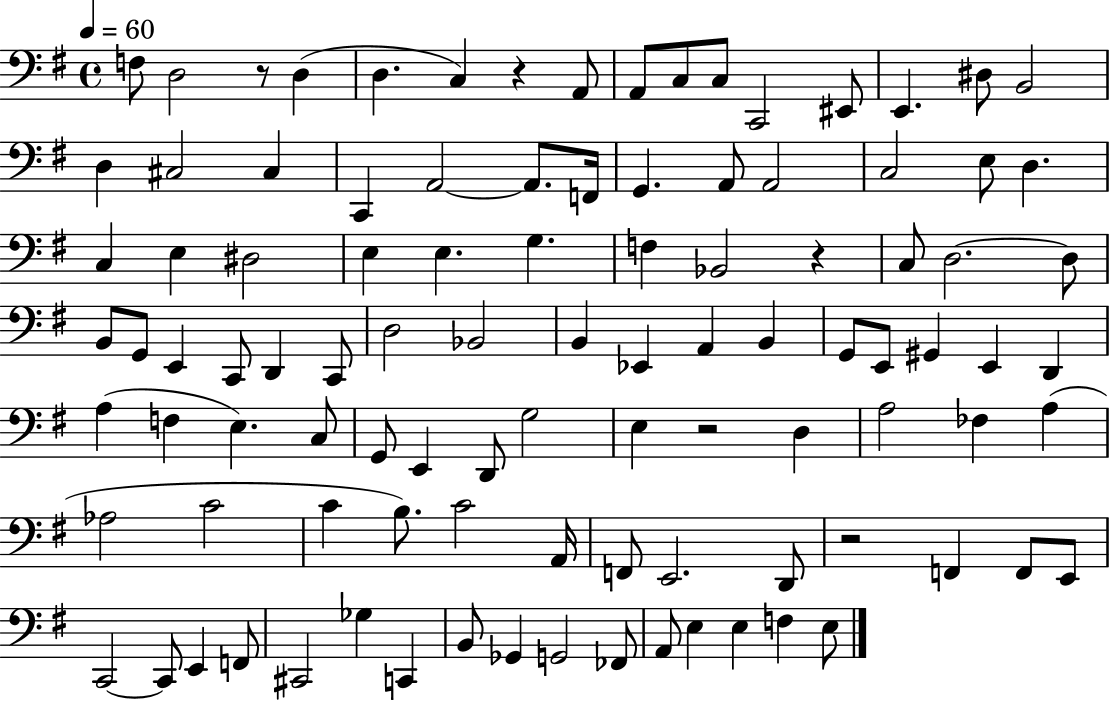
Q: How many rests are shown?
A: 5